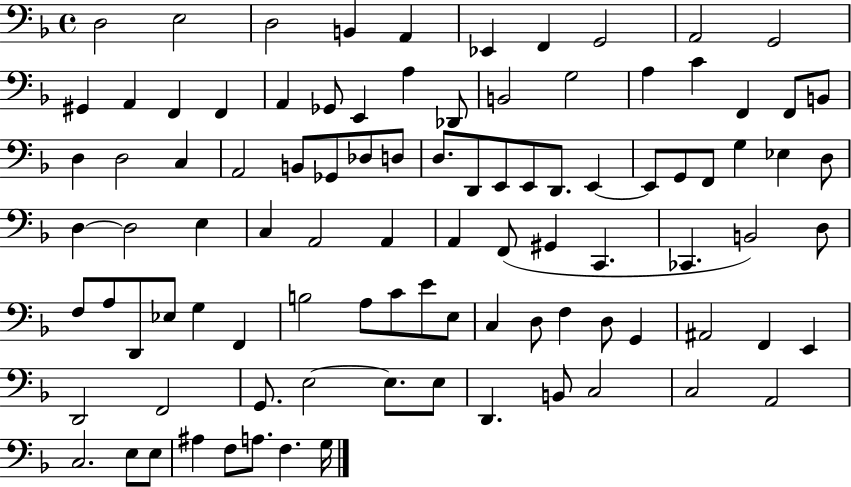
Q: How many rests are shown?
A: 0